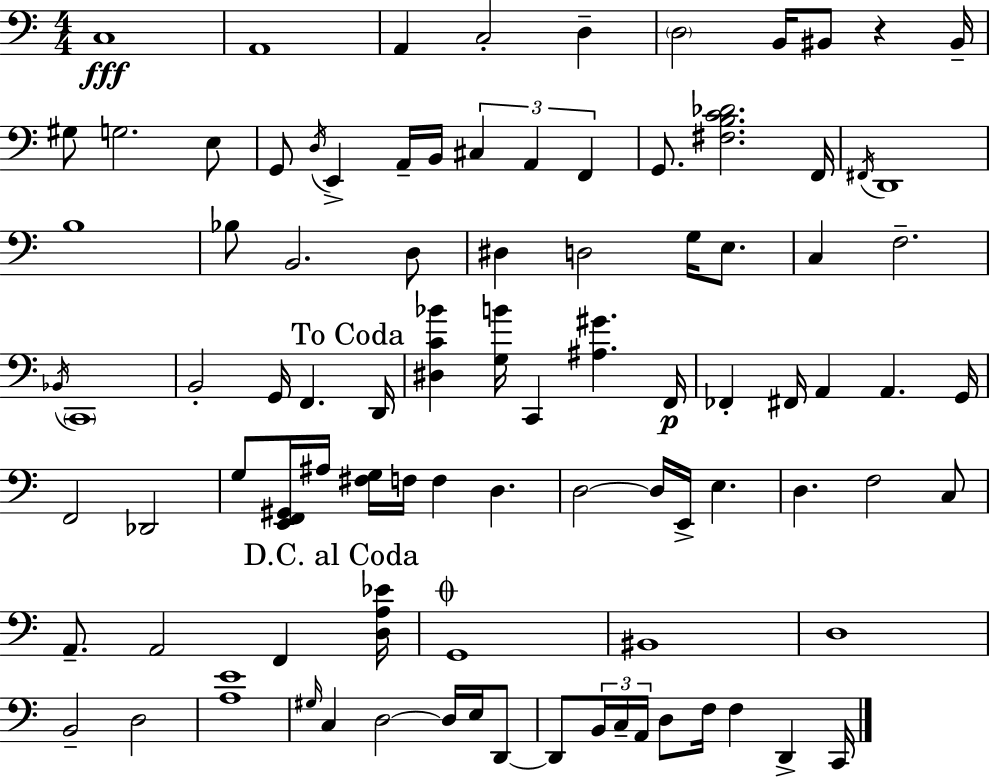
C3/w A2/w A2/q C3/h D3/q D3/h B2/s B#2/e R/q B#2/s G#3/e G3/h. E3/e G2/e {D3/s} E2/q A2/s B2/s 3(C#3/q A2/q F2/q) G2/e. [F#3,B3,C4,Db4]/h. F2/s {F#2/s} D2/w B3/w Bb3/e B2/h. D3/e D#3/q D3/h G3/s E3/e. C3/q F3/h. {Bb2/s} C2/w B2/h G2/s F2/q. D2/s [D#3,C4,Bb4]/q [G3,B4]/s C2/q [A#3,G#4]/q. F2/s Fb2/q F#2/s A2/q A2/q. G2/s F2/h Db2/h G3/e [E2,F2,G#2]/s A#3/s [F#3,G3]/s F3/s F3/q D3/q. D3/h D3/s E2/s E3/q. D3/q. F3/h C3/e A2/e. A2/h F2/q [D3,A3,Eb4]/s G2/w B#2/w D3/w B2/h D3/h [A3,E4]/w {G#3/s} C3/q D3/h D3/s E3/s D2/e D2/e 3(B2/s C3/s A2/s) D3/e F3/s F3/q D2/q C2/s